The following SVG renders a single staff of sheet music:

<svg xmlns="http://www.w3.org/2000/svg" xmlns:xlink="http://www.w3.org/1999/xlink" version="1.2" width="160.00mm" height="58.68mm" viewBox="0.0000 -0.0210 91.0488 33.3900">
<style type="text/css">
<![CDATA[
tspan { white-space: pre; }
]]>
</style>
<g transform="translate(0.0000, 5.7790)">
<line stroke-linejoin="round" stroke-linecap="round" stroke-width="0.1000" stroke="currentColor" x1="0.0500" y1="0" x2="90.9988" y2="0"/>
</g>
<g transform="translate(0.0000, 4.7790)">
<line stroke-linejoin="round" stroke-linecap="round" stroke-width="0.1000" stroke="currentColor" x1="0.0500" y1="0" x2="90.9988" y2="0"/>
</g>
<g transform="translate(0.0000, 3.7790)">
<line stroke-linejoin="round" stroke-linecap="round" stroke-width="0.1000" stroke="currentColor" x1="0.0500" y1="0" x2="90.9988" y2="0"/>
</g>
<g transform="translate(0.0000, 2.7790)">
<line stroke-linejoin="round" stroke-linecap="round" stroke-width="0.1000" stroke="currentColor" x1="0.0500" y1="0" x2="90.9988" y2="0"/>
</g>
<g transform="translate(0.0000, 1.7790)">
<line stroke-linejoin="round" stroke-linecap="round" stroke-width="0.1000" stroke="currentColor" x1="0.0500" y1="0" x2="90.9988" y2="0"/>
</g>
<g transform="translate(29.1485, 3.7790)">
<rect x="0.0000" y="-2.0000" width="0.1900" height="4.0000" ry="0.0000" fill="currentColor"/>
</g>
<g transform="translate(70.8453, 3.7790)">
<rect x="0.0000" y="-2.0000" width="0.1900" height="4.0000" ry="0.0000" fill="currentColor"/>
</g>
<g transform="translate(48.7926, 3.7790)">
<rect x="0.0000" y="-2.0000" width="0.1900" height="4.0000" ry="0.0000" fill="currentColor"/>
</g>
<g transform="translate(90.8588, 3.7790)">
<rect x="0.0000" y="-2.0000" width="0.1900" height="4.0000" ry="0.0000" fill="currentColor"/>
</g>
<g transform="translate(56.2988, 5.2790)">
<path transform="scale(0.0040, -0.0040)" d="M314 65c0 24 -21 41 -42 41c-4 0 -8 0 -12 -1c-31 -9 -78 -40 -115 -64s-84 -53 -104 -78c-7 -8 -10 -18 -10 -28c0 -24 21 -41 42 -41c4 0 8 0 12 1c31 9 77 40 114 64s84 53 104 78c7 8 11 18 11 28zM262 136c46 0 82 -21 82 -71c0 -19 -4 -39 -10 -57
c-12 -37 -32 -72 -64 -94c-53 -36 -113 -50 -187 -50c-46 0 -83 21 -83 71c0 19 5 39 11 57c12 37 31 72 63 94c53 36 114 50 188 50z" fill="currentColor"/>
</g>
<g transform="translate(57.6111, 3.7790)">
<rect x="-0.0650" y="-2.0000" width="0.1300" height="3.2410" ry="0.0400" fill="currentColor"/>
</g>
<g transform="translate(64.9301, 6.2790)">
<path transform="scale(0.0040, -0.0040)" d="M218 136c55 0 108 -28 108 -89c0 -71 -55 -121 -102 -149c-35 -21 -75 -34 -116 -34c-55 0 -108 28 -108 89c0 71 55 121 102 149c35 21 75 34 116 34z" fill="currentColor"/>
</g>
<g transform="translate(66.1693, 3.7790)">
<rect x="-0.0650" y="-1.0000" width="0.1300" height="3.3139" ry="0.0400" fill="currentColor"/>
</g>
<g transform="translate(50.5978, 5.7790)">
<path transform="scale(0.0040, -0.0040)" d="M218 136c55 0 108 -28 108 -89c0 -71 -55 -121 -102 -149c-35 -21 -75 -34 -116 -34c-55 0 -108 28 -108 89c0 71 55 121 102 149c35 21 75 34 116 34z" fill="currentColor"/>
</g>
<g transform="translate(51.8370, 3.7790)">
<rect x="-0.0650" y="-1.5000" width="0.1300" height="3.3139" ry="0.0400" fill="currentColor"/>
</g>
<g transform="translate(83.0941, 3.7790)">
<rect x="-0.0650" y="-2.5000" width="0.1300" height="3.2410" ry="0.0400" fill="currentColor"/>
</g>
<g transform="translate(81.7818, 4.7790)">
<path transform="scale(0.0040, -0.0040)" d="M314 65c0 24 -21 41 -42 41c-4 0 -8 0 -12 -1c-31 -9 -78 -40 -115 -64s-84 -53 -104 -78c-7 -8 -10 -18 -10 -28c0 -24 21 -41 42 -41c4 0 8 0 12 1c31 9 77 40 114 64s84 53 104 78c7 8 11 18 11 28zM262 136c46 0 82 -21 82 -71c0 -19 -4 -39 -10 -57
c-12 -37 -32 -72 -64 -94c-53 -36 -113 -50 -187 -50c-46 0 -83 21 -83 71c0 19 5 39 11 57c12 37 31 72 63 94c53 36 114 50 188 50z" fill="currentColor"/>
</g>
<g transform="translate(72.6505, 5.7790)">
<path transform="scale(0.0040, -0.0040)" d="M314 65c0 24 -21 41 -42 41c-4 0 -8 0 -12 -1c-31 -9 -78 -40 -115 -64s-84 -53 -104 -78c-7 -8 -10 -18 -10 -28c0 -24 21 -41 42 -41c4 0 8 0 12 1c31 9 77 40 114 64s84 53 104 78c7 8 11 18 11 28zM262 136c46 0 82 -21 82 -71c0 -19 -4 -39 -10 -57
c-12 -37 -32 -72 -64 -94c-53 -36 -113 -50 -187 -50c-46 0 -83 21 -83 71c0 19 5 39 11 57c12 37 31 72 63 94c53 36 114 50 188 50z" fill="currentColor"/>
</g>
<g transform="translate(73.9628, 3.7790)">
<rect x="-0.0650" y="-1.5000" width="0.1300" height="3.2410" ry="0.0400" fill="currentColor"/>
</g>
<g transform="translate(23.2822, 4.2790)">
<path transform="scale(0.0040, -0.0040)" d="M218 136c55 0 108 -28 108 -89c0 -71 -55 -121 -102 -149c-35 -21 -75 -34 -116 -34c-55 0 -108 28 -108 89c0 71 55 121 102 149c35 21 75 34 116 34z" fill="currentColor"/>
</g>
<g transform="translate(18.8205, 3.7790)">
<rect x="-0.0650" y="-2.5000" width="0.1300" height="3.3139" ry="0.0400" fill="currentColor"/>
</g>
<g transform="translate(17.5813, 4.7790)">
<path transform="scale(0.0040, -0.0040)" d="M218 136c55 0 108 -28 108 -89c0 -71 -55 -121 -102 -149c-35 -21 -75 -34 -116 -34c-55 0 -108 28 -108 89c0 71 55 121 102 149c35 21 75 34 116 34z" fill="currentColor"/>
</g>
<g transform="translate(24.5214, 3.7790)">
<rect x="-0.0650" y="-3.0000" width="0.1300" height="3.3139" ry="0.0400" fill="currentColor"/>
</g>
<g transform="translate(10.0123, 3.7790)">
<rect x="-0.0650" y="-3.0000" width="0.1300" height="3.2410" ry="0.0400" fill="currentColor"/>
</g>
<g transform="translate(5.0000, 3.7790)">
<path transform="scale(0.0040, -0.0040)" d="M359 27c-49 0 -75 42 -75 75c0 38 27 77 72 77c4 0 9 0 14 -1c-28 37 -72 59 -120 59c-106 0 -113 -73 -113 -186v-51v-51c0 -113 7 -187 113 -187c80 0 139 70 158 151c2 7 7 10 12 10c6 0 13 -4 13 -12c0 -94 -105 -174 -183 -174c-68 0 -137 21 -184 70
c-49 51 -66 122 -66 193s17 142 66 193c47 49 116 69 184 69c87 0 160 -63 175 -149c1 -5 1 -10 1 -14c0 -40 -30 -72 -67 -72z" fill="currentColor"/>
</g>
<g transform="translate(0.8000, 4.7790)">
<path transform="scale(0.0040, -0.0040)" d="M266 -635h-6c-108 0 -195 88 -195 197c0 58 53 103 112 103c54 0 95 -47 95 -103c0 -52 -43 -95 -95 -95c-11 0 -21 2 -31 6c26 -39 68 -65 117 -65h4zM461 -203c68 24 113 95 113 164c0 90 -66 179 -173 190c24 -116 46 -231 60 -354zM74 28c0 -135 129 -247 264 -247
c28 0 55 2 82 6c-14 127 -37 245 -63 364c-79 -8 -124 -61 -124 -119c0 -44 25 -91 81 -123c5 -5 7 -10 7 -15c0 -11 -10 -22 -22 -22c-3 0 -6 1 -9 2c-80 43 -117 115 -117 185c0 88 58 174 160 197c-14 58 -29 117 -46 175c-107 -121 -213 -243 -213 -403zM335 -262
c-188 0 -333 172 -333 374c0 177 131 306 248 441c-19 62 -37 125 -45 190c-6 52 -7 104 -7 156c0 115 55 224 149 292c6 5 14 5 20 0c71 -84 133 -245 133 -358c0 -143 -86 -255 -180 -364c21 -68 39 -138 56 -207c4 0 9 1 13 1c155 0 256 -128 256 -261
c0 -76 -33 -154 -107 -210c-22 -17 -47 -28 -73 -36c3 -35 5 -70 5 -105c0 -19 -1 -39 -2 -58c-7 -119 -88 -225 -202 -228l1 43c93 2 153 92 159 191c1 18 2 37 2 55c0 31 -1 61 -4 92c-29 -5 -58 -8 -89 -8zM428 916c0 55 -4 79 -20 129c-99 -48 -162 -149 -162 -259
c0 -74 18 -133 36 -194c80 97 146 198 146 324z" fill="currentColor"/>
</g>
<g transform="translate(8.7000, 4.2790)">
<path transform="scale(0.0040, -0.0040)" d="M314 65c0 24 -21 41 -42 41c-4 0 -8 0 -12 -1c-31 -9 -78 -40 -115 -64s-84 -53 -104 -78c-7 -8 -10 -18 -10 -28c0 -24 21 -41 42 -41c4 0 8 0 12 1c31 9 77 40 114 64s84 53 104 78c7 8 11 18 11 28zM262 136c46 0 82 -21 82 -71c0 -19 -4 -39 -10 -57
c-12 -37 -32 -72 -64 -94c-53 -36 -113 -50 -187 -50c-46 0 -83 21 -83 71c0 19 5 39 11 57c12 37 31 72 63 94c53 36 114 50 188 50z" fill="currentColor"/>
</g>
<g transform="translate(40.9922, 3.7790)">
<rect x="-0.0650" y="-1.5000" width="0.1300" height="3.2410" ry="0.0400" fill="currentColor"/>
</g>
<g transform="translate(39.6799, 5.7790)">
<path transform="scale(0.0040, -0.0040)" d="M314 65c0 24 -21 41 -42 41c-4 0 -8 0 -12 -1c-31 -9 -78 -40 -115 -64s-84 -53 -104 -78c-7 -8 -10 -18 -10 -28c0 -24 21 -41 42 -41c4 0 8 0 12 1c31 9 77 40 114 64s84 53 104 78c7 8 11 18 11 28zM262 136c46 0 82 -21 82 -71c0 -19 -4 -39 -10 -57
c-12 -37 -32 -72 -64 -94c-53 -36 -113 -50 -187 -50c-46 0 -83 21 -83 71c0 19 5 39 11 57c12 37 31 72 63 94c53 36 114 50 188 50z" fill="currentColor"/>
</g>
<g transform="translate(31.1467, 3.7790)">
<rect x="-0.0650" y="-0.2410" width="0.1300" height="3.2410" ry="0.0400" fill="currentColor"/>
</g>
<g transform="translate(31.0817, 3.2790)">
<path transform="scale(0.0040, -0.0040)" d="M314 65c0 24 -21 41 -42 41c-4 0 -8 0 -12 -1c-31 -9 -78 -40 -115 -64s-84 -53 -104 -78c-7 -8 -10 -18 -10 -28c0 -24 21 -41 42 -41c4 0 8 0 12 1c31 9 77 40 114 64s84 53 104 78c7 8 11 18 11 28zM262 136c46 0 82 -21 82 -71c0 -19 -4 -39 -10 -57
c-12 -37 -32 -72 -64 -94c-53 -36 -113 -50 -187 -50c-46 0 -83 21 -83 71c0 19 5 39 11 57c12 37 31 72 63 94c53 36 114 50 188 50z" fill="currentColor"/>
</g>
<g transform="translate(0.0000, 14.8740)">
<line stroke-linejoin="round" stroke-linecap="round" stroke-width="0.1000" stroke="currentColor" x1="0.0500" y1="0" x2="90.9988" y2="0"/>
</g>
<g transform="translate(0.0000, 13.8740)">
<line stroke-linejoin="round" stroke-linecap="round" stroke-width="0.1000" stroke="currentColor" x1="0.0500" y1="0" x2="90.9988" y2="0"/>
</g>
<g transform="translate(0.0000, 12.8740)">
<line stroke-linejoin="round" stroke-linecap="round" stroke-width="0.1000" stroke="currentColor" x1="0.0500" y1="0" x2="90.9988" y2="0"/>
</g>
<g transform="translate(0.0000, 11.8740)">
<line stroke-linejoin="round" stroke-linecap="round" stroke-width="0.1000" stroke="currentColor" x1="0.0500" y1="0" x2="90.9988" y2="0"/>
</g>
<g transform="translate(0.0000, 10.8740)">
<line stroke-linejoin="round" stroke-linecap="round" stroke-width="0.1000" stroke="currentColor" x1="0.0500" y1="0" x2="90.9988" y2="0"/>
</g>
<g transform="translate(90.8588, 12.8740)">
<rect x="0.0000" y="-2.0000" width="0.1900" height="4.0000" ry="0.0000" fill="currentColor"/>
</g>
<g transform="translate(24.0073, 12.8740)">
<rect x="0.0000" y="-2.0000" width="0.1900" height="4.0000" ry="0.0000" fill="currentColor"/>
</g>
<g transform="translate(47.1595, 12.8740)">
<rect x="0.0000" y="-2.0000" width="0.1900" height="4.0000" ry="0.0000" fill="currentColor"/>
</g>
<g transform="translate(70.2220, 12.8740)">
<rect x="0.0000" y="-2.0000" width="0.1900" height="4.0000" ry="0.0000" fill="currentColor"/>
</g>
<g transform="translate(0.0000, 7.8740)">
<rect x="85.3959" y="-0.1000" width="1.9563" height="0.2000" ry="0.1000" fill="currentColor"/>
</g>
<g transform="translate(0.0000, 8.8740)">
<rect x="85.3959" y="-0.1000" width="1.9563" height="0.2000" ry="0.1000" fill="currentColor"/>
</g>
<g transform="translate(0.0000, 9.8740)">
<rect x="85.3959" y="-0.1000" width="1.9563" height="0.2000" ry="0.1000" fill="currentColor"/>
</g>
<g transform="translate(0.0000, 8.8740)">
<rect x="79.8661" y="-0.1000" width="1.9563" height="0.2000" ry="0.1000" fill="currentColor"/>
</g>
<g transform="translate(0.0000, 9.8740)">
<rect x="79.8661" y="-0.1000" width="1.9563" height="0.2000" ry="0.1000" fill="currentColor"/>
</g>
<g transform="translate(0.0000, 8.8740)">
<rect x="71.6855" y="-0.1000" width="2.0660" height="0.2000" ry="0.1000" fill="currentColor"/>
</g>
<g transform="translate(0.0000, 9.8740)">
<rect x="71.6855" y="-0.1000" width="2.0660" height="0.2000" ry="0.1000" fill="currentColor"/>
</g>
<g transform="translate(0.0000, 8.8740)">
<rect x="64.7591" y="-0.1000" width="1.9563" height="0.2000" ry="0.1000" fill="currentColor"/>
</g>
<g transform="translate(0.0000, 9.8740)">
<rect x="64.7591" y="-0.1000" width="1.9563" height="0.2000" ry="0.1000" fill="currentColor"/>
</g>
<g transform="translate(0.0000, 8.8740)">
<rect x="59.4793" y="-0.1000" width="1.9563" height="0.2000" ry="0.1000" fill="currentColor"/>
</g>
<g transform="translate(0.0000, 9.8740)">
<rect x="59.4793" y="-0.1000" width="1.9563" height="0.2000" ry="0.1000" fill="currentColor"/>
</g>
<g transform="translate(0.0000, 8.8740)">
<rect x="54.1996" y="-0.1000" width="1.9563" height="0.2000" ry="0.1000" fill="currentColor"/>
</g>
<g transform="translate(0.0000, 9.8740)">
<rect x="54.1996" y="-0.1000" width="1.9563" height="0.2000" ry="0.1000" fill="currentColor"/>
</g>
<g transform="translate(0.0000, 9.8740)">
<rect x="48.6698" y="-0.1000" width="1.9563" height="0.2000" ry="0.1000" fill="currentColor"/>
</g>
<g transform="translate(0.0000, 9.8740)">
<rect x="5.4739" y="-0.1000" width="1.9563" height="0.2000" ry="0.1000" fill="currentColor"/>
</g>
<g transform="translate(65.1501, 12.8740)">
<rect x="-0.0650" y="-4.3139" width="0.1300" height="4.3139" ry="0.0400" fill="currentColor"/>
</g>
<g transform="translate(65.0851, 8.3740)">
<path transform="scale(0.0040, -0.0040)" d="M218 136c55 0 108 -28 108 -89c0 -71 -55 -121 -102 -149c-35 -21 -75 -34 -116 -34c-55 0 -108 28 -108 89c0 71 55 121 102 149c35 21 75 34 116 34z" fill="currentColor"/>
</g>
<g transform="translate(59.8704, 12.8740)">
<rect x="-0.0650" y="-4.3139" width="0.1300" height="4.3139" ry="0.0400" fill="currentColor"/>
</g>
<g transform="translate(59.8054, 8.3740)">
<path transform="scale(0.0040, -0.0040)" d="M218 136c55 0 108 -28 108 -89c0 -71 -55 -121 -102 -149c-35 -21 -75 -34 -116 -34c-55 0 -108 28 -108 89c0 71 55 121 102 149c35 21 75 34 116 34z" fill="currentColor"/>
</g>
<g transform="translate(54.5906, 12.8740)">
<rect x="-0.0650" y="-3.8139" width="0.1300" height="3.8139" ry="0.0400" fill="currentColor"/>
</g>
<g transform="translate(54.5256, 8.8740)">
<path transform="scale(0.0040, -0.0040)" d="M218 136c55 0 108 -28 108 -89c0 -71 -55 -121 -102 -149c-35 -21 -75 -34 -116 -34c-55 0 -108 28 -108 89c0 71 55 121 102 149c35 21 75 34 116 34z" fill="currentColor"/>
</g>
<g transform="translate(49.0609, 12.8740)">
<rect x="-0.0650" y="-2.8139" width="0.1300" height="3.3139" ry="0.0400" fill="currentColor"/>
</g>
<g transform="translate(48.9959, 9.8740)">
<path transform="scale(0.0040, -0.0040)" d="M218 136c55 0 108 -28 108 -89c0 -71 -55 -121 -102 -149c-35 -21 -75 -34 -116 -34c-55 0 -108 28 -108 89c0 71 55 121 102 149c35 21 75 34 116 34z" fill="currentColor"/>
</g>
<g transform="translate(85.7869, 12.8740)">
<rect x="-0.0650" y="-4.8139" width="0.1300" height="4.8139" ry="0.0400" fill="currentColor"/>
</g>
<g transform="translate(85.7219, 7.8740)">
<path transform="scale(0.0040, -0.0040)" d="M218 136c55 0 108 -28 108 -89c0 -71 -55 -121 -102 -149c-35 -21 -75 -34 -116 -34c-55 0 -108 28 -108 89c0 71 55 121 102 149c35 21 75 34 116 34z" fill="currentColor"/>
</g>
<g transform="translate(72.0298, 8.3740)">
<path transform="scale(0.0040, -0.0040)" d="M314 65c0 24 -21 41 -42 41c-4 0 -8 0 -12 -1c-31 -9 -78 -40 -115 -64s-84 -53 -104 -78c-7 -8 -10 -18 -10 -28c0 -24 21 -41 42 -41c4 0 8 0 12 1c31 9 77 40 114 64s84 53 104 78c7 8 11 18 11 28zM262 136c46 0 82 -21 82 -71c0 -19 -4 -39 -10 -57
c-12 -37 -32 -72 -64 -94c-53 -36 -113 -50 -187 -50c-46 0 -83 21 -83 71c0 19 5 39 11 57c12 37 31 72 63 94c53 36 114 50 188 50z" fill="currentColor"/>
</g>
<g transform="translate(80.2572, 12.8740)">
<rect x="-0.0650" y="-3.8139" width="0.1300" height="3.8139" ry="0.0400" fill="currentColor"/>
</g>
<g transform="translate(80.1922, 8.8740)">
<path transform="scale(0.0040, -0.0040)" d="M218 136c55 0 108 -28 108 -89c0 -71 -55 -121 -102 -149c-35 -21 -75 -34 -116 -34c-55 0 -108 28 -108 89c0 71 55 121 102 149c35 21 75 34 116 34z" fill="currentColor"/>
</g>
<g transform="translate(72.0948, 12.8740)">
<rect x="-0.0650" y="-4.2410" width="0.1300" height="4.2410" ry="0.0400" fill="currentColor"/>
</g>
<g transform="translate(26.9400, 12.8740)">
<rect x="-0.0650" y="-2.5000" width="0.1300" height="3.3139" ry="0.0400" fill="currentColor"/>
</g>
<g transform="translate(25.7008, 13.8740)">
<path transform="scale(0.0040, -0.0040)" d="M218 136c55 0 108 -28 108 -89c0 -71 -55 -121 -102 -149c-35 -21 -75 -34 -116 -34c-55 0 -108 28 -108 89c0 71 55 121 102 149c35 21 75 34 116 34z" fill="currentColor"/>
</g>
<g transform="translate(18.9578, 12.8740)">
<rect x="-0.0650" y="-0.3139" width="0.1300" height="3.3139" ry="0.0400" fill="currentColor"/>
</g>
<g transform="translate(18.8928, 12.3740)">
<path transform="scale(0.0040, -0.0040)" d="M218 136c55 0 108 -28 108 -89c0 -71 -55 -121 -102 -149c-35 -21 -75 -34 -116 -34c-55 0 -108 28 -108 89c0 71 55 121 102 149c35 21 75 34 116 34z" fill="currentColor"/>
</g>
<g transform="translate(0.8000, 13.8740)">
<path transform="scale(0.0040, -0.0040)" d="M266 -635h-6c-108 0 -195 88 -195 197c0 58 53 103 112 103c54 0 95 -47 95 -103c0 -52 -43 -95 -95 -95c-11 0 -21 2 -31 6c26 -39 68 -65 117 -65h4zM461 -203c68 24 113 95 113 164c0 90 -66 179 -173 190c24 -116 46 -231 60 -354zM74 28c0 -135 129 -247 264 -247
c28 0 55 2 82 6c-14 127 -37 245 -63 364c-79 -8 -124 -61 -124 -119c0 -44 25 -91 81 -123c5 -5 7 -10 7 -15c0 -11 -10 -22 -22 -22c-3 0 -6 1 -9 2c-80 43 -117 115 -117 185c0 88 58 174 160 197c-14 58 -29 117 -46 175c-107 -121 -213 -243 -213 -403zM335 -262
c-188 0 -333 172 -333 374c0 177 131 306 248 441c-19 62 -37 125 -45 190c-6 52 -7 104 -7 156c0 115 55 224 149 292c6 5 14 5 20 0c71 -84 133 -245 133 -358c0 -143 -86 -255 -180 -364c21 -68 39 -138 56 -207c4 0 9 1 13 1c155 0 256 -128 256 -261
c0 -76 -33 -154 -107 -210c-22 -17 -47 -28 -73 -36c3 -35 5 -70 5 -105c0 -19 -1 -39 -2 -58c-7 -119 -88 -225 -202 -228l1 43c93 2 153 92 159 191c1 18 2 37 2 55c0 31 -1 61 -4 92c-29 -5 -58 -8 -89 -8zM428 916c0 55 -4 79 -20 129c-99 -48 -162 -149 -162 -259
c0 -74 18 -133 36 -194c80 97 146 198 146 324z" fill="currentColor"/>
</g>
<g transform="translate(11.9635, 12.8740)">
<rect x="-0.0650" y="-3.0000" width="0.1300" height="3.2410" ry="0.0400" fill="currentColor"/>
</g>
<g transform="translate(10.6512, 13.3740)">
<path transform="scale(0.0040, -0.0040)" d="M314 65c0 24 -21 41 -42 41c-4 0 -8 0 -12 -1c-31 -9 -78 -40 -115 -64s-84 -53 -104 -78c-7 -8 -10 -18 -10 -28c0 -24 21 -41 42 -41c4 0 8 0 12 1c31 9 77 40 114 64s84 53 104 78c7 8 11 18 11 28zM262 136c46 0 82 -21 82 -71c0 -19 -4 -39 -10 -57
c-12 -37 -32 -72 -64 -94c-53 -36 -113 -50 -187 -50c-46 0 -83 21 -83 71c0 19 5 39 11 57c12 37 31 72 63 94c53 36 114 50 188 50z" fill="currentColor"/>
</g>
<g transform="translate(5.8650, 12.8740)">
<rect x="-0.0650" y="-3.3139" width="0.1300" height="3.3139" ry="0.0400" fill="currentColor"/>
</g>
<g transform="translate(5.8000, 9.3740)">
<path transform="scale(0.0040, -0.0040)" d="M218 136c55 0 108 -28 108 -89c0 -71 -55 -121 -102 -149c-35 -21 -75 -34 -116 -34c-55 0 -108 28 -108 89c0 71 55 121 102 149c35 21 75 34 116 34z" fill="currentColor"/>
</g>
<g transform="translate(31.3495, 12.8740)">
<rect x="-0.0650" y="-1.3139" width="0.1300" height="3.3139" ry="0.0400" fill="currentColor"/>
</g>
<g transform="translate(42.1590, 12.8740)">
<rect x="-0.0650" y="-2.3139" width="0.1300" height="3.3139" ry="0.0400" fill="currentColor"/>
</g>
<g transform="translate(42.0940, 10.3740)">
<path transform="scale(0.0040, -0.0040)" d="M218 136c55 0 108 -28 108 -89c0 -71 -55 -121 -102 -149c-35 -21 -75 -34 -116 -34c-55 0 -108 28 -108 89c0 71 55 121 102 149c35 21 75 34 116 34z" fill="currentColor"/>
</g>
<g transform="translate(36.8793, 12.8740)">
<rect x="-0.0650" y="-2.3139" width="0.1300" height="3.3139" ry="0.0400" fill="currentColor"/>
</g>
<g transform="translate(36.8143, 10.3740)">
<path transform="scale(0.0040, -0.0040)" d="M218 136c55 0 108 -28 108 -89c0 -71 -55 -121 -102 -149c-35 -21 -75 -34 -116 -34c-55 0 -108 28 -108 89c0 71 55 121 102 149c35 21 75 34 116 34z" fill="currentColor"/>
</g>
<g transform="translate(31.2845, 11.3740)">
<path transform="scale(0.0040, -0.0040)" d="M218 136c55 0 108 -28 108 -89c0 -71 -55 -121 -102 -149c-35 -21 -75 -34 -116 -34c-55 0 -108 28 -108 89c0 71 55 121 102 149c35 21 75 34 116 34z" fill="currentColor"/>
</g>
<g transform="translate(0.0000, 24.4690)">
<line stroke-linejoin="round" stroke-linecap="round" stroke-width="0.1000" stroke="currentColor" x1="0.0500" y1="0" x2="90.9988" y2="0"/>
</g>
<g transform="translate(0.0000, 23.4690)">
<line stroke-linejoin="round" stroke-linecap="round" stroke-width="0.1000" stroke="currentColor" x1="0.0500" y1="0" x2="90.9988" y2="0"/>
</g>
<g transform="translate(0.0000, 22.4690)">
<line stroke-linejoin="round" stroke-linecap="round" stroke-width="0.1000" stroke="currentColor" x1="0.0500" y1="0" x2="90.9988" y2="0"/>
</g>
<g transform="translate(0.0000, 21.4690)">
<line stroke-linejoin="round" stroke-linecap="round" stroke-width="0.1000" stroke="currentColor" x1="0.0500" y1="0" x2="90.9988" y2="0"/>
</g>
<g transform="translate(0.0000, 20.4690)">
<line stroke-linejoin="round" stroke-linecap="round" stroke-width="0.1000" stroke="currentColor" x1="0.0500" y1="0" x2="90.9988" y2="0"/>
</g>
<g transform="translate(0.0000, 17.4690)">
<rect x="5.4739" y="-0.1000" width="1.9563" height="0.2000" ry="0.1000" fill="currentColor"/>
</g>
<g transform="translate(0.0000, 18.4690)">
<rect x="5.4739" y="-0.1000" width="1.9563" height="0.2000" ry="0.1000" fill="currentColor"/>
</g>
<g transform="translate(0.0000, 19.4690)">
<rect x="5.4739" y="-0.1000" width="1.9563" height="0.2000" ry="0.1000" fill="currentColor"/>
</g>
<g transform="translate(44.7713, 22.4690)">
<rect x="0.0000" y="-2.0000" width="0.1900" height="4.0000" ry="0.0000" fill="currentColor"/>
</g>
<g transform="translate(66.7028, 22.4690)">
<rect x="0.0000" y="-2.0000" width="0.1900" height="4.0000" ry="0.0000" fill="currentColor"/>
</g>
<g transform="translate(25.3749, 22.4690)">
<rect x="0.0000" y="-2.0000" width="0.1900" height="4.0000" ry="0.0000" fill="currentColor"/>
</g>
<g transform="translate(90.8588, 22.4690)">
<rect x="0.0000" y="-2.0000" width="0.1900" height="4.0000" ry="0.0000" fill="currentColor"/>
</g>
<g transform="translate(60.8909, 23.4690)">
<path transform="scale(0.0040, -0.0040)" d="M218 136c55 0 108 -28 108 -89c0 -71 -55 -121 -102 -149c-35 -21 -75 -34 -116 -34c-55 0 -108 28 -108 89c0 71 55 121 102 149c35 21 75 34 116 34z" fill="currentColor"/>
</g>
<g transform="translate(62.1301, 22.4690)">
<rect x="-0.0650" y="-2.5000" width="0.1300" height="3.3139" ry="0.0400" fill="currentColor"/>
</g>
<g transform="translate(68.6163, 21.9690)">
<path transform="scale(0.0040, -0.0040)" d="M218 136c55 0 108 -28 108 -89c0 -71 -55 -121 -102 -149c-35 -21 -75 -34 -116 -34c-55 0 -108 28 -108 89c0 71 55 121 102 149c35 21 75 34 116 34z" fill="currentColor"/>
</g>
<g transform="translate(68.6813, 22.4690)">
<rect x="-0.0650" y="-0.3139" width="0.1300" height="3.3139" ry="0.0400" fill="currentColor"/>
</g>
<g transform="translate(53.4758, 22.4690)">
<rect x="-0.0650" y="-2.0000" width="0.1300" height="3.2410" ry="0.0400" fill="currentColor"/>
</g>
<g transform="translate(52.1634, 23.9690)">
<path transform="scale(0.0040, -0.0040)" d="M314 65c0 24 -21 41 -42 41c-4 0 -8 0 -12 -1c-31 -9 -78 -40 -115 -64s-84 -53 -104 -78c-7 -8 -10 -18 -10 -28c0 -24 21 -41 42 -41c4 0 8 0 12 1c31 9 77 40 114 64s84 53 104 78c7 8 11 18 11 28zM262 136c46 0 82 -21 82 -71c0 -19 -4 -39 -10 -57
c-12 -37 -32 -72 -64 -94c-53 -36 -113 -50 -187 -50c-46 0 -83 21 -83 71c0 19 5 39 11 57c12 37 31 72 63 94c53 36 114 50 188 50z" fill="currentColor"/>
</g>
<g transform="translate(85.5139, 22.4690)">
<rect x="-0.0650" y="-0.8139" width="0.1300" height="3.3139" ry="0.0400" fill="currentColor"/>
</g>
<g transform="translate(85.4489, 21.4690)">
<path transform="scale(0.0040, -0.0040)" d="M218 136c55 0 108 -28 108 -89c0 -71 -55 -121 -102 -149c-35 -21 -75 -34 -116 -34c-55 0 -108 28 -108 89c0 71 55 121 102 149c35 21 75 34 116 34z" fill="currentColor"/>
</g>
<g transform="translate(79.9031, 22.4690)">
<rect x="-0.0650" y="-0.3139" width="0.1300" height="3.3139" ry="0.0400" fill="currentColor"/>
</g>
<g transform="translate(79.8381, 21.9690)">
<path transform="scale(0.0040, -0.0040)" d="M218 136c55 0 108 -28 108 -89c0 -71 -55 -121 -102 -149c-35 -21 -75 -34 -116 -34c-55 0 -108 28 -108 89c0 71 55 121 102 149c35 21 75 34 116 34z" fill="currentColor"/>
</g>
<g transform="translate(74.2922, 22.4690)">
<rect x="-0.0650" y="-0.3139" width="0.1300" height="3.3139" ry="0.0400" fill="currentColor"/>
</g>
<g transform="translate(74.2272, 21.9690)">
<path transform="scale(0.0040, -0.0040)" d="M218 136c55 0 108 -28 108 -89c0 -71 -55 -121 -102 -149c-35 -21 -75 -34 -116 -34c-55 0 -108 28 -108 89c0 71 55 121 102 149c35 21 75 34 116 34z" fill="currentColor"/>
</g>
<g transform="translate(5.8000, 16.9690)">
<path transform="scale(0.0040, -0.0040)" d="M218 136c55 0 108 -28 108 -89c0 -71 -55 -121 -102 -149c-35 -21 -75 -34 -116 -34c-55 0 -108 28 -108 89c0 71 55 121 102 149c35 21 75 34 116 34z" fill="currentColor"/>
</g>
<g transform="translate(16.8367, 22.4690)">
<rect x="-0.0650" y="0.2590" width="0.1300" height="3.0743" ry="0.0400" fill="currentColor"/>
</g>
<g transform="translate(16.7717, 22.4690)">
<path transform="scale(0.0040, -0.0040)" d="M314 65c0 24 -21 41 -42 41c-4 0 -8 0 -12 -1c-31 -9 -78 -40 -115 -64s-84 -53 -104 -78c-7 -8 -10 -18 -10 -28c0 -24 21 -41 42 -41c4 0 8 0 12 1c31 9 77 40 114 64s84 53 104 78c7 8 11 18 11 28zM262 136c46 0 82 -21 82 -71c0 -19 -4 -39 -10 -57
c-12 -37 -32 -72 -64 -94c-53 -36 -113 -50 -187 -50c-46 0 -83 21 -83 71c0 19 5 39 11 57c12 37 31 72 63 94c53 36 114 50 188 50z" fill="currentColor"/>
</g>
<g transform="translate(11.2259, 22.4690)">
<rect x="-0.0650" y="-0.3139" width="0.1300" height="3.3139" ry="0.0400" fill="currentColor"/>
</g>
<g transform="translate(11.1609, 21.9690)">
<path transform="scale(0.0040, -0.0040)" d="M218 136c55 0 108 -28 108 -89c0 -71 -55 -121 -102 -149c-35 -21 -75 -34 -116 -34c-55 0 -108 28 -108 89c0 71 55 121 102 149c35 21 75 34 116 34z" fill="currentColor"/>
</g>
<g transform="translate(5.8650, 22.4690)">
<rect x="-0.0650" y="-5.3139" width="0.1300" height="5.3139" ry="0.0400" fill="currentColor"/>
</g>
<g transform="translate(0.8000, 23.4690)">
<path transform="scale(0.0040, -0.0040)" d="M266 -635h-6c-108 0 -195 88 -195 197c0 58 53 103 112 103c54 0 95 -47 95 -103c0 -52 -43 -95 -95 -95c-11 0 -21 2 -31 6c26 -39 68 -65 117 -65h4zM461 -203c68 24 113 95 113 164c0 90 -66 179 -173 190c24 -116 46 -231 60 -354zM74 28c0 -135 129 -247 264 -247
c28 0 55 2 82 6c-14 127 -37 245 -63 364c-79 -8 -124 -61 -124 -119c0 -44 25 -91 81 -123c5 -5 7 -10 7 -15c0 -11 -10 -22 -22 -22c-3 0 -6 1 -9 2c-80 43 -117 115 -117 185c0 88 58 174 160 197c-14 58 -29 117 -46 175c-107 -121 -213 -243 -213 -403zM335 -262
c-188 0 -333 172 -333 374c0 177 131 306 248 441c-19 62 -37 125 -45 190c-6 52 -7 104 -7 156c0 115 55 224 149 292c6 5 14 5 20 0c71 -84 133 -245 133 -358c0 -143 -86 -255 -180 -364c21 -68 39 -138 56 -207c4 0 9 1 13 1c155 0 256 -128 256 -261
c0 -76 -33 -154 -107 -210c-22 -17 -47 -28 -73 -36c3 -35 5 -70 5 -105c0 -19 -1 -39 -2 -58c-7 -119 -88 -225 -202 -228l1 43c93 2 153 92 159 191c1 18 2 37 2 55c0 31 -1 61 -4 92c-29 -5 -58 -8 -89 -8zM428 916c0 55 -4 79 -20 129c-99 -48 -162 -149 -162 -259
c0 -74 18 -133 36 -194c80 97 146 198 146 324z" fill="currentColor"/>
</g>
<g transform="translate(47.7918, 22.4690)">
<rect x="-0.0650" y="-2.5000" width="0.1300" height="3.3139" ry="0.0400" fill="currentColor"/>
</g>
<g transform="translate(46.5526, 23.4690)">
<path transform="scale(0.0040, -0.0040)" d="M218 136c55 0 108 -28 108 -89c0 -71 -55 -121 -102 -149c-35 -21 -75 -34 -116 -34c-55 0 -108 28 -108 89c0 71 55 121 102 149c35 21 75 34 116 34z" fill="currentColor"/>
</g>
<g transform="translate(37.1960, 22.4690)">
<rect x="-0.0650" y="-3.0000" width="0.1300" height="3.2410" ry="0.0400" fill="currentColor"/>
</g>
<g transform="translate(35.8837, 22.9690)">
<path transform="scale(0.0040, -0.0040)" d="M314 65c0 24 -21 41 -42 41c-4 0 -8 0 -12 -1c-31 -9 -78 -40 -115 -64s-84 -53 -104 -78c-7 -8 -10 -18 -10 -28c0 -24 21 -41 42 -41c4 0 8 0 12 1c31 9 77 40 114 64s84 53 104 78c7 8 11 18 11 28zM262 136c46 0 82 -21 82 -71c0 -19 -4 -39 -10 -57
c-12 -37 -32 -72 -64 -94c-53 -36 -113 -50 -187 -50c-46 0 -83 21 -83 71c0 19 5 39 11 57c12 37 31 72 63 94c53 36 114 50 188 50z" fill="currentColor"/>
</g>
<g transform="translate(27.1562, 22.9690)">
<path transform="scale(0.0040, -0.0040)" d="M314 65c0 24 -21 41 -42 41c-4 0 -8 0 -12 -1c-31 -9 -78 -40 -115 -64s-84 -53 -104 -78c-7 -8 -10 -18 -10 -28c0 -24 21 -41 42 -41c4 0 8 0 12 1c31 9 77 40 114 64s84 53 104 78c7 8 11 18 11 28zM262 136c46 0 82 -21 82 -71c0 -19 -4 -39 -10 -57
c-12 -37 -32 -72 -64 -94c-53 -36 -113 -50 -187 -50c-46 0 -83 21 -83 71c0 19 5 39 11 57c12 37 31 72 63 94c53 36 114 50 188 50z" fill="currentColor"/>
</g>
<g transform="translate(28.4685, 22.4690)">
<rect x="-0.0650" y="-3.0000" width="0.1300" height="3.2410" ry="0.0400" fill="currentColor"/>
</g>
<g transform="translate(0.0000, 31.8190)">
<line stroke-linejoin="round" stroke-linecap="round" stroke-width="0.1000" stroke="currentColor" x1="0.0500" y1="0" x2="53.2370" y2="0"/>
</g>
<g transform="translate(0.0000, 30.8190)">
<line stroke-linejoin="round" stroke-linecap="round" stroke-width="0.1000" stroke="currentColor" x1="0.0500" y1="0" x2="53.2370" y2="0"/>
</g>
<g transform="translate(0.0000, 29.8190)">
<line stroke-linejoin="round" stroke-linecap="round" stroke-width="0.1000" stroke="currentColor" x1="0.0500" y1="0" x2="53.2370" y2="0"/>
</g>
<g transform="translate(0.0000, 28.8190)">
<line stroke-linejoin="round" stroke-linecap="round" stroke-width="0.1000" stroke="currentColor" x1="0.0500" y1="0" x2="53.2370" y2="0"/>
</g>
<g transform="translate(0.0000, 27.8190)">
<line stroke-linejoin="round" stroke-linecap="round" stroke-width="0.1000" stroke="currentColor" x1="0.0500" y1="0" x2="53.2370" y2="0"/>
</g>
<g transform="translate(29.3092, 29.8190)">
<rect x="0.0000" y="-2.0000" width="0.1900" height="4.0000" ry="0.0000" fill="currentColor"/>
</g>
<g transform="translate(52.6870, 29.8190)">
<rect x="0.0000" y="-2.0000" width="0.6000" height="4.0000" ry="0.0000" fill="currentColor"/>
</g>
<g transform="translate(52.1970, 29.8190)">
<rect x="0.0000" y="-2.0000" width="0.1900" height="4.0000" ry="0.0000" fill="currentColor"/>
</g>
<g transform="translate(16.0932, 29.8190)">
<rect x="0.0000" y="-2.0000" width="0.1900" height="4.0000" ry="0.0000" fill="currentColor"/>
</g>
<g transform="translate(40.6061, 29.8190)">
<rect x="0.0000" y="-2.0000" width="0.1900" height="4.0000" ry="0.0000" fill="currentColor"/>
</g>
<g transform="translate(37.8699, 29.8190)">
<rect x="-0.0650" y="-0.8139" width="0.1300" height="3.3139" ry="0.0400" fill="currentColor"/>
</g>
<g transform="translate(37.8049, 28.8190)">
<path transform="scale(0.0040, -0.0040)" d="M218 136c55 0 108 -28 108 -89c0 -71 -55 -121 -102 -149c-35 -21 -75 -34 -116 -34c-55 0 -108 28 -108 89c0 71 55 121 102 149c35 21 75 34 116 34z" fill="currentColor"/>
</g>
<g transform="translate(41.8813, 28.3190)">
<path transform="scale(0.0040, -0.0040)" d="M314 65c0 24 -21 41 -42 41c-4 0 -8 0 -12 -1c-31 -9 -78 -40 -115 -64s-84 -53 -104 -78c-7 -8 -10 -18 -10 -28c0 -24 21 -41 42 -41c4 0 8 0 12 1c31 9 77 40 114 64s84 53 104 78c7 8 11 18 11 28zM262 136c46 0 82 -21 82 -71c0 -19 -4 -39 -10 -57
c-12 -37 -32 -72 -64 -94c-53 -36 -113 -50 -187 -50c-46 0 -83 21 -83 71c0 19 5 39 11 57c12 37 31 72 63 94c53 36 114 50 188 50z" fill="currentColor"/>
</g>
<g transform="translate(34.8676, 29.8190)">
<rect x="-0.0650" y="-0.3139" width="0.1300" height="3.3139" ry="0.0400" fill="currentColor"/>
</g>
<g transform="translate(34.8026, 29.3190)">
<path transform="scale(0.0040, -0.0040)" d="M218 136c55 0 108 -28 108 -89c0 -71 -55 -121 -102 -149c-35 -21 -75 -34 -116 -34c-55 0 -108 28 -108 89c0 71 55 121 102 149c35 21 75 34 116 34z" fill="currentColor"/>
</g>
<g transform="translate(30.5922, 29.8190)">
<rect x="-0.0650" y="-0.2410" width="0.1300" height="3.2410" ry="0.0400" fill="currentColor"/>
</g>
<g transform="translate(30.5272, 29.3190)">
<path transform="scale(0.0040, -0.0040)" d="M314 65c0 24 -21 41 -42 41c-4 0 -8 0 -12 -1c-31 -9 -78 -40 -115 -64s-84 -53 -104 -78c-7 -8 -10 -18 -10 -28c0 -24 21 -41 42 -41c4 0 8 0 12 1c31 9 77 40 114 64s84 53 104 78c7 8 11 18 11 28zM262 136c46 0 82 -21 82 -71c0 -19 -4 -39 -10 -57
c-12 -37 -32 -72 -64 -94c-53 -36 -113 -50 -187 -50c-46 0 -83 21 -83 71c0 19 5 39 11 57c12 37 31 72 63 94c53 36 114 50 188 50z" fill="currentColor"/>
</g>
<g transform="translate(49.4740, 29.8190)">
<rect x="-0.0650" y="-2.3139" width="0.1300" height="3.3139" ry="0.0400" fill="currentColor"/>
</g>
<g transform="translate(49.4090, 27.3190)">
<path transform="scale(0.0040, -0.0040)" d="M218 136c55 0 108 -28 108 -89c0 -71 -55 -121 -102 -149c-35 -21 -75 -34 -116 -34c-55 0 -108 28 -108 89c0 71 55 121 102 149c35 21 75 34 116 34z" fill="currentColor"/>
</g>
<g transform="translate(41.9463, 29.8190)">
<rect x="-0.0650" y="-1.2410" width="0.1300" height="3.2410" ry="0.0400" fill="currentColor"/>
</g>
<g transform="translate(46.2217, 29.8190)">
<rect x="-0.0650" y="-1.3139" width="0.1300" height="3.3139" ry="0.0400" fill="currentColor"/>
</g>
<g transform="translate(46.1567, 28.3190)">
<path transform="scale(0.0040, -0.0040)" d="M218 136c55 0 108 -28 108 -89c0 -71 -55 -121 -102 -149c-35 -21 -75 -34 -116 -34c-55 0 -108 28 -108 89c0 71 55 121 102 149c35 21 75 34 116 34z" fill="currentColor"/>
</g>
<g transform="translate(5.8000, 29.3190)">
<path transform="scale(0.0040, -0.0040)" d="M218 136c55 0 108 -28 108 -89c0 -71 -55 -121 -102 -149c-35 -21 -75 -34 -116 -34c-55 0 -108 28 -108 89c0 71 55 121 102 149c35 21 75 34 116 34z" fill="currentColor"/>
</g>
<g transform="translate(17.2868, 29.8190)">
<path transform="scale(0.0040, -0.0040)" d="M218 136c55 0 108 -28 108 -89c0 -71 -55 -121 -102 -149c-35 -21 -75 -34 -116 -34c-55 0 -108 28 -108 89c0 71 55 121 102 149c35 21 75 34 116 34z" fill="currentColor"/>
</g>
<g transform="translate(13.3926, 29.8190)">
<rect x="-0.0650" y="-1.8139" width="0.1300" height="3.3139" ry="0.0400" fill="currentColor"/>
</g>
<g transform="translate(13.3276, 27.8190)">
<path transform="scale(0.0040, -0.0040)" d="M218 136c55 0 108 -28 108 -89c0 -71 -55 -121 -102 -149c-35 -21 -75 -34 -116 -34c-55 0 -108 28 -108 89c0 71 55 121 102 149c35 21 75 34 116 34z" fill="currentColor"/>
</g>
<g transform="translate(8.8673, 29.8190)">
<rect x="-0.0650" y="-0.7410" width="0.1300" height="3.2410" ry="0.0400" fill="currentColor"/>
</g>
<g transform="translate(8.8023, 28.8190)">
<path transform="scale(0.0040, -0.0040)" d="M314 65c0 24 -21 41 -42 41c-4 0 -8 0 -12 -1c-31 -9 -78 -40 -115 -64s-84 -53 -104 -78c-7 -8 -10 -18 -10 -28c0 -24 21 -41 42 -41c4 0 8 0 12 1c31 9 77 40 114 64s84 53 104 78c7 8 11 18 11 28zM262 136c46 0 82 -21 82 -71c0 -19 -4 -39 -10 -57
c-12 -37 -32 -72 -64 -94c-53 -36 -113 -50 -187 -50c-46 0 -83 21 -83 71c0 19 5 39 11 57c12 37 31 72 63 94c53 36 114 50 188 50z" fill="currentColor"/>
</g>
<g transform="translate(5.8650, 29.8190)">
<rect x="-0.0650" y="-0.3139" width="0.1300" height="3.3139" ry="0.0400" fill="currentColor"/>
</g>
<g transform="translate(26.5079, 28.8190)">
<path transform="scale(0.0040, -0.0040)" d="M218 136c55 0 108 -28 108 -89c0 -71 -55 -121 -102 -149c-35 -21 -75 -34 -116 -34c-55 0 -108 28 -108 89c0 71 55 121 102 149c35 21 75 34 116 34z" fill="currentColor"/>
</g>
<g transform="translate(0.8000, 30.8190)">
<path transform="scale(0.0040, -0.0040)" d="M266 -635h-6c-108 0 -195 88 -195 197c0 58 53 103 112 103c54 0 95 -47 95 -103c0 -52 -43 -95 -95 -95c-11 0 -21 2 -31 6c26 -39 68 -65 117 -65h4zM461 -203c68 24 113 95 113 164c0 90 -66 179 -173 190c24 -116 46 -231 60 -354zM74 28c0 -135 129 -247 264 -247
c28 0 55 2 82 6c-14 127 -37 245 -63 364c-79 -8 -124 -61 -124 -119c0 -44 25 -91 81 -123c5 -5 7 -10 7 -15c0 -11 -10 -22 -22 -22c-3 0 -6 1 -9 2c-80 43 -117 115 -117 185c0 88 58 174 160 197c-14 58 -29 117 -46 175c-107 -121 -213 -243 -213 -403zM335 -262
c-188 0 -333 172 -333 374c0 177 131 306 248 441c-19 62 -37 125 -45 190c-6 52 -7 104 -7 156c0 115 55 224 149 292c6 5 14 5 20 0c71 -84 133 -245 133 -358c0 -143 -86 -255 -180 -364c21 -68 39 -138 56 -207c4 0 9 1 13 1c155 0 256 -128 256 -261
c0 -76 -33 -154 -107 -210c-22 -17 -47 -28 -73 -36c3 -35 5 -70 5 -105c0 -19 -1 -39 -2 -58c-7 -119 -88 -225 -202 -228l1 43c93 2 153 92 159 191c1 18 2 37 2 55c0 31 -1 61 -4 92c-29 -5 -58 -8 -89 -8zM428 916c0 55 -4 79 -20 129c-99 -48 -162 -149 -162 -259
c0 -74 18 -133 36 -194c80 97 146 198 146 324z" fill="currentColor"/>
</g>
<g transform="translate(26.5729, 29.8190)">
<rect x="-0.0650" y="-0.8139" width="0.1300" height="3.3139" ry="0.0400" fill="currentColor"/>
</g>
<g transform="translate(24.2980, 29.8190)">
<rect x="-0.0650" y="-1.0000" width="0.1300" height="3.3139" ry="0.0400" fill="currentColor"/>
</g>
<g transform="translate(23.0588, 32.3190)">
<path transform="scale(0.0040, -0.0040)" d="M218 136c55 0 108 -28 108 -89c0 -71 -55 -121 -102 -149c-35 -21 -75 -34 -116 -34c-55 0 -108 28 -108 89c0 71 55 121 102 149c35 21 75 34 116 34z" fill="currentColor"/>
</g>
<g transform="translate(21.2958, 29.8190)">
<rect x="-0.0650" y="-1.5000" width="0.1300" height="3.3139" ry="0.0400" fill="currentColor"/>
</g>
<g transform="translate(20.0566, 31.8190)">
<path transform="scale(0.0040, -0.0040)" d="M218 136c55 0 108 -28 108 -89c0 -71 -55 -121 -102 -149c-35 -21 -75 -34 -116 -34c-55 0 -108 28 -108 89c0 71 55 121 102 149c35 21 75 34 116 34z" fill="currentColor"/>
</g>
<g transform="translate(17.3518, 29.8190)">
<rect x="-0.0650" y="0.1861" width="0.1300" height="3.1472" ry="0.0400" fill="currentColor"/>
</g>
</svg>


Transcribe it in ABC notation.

X:1
T:
M:C
L:1/8
K:C
A4 G2 A2 | c4 E4 | E2 F4 D2 | E4 G4 |
b2 A4 c2 | G2 e2 g2 g2 | a2 c'2 d'2 d'2 | d'4 c'2 e'2 |
f'2 c2 B4 | A4 A4 | G2 F4 G2 | c2 c2 c2 d2 |
c2 d4 f2 | B2 E2 D2 d2 | c4 c2 d2 | e4 e2 g2 |]